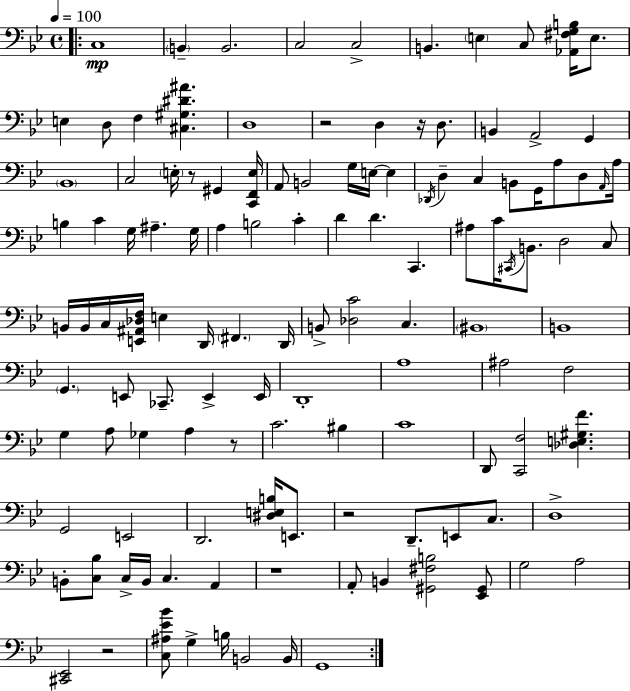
{
  \clef bass
  \time 4/4
  \defaultTimeSignature
  \key g \minor
  \tempo 4 = 100
  \repeat volta 2 { \bar ".|:" c1\mp | \parenthesize b,4-- b,2. | c2 c2-> | b,4. \parenthesize e4 c8 <aes, fis g b>16 e8. | \break e4 d8 f4 <cis gis dis' ais'>4. | d1 | r2 d4 r16 d8. | b,4 a,2-> g,4 | \break \parenthesize bes,1 | c2 \parenthesize e16-. r8 gis,4 <c, f, e>16 | a,8 b,2 g16 e16~ e4 | \acciaccatura { des,16 } d4-- c4 b,8 g,16 a8 d8 \grace { a,16 } a16 | \break b4 c'4 g16 ais4.-- g16 | a4 b2 c'4-. | d'4 d'4. c,4. | ais8 c'16 \acciaccatura { cis,16 } b,8. d2 c8 | \break b,16 b,16 c16 <e, ais, des f>16 e4 d,16 \parenthesize fis,4. d,16 | b,8-> <des c'>2 c4. | \parenthesize bis,1 | b,1 | \break \parenthesize g,4. e,8 ces,8.-- e,4-> e,16 | d,1-. | a1 | ais2 f2 | \break g4 a8 ges4 a4 r8 | c'2. bis4 | c'1 | d,8 <c, f>2 <des e gis f'>4. | \break g,2 e,2 | d,2. <dis e b>16 e,8. | r2 d,8.-- e,8 c8. | d1-> | \break b,8-. <c bes>8 c16-> b,16 c4. a,4 | r1 | a,8-. b,4 <gis, fis b>2 <ees, gis,>8 | g2 a2 | \break <cis, ees,>2 r2 | <c ais ees' bes'>8 g4-> b16 b,2 b,16 | g,1 | }
}